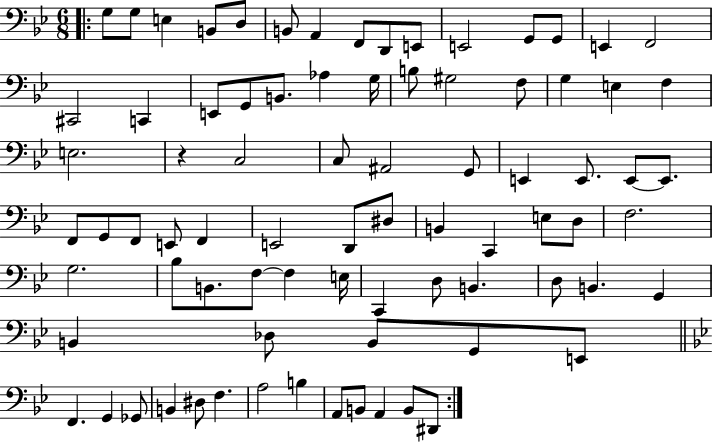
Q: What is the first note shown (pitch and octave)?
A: G3